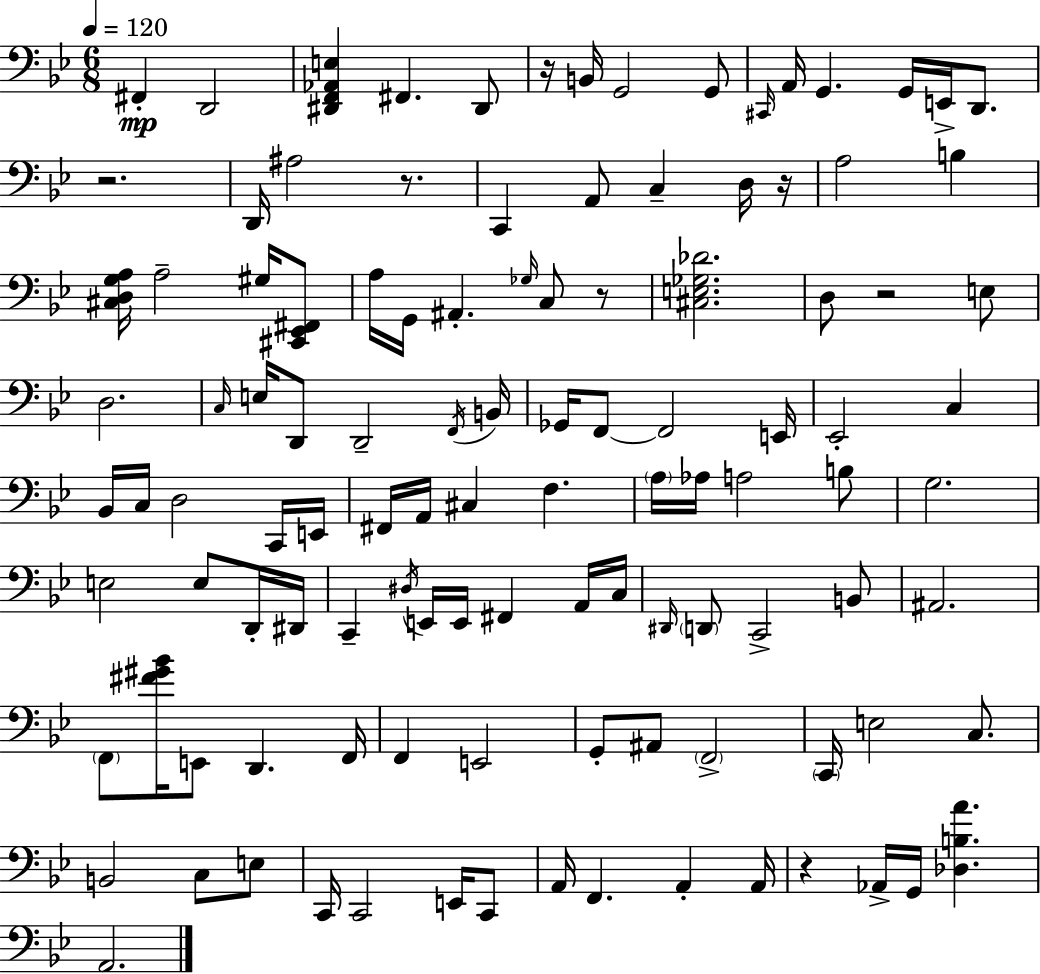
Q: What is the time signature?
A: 6/8